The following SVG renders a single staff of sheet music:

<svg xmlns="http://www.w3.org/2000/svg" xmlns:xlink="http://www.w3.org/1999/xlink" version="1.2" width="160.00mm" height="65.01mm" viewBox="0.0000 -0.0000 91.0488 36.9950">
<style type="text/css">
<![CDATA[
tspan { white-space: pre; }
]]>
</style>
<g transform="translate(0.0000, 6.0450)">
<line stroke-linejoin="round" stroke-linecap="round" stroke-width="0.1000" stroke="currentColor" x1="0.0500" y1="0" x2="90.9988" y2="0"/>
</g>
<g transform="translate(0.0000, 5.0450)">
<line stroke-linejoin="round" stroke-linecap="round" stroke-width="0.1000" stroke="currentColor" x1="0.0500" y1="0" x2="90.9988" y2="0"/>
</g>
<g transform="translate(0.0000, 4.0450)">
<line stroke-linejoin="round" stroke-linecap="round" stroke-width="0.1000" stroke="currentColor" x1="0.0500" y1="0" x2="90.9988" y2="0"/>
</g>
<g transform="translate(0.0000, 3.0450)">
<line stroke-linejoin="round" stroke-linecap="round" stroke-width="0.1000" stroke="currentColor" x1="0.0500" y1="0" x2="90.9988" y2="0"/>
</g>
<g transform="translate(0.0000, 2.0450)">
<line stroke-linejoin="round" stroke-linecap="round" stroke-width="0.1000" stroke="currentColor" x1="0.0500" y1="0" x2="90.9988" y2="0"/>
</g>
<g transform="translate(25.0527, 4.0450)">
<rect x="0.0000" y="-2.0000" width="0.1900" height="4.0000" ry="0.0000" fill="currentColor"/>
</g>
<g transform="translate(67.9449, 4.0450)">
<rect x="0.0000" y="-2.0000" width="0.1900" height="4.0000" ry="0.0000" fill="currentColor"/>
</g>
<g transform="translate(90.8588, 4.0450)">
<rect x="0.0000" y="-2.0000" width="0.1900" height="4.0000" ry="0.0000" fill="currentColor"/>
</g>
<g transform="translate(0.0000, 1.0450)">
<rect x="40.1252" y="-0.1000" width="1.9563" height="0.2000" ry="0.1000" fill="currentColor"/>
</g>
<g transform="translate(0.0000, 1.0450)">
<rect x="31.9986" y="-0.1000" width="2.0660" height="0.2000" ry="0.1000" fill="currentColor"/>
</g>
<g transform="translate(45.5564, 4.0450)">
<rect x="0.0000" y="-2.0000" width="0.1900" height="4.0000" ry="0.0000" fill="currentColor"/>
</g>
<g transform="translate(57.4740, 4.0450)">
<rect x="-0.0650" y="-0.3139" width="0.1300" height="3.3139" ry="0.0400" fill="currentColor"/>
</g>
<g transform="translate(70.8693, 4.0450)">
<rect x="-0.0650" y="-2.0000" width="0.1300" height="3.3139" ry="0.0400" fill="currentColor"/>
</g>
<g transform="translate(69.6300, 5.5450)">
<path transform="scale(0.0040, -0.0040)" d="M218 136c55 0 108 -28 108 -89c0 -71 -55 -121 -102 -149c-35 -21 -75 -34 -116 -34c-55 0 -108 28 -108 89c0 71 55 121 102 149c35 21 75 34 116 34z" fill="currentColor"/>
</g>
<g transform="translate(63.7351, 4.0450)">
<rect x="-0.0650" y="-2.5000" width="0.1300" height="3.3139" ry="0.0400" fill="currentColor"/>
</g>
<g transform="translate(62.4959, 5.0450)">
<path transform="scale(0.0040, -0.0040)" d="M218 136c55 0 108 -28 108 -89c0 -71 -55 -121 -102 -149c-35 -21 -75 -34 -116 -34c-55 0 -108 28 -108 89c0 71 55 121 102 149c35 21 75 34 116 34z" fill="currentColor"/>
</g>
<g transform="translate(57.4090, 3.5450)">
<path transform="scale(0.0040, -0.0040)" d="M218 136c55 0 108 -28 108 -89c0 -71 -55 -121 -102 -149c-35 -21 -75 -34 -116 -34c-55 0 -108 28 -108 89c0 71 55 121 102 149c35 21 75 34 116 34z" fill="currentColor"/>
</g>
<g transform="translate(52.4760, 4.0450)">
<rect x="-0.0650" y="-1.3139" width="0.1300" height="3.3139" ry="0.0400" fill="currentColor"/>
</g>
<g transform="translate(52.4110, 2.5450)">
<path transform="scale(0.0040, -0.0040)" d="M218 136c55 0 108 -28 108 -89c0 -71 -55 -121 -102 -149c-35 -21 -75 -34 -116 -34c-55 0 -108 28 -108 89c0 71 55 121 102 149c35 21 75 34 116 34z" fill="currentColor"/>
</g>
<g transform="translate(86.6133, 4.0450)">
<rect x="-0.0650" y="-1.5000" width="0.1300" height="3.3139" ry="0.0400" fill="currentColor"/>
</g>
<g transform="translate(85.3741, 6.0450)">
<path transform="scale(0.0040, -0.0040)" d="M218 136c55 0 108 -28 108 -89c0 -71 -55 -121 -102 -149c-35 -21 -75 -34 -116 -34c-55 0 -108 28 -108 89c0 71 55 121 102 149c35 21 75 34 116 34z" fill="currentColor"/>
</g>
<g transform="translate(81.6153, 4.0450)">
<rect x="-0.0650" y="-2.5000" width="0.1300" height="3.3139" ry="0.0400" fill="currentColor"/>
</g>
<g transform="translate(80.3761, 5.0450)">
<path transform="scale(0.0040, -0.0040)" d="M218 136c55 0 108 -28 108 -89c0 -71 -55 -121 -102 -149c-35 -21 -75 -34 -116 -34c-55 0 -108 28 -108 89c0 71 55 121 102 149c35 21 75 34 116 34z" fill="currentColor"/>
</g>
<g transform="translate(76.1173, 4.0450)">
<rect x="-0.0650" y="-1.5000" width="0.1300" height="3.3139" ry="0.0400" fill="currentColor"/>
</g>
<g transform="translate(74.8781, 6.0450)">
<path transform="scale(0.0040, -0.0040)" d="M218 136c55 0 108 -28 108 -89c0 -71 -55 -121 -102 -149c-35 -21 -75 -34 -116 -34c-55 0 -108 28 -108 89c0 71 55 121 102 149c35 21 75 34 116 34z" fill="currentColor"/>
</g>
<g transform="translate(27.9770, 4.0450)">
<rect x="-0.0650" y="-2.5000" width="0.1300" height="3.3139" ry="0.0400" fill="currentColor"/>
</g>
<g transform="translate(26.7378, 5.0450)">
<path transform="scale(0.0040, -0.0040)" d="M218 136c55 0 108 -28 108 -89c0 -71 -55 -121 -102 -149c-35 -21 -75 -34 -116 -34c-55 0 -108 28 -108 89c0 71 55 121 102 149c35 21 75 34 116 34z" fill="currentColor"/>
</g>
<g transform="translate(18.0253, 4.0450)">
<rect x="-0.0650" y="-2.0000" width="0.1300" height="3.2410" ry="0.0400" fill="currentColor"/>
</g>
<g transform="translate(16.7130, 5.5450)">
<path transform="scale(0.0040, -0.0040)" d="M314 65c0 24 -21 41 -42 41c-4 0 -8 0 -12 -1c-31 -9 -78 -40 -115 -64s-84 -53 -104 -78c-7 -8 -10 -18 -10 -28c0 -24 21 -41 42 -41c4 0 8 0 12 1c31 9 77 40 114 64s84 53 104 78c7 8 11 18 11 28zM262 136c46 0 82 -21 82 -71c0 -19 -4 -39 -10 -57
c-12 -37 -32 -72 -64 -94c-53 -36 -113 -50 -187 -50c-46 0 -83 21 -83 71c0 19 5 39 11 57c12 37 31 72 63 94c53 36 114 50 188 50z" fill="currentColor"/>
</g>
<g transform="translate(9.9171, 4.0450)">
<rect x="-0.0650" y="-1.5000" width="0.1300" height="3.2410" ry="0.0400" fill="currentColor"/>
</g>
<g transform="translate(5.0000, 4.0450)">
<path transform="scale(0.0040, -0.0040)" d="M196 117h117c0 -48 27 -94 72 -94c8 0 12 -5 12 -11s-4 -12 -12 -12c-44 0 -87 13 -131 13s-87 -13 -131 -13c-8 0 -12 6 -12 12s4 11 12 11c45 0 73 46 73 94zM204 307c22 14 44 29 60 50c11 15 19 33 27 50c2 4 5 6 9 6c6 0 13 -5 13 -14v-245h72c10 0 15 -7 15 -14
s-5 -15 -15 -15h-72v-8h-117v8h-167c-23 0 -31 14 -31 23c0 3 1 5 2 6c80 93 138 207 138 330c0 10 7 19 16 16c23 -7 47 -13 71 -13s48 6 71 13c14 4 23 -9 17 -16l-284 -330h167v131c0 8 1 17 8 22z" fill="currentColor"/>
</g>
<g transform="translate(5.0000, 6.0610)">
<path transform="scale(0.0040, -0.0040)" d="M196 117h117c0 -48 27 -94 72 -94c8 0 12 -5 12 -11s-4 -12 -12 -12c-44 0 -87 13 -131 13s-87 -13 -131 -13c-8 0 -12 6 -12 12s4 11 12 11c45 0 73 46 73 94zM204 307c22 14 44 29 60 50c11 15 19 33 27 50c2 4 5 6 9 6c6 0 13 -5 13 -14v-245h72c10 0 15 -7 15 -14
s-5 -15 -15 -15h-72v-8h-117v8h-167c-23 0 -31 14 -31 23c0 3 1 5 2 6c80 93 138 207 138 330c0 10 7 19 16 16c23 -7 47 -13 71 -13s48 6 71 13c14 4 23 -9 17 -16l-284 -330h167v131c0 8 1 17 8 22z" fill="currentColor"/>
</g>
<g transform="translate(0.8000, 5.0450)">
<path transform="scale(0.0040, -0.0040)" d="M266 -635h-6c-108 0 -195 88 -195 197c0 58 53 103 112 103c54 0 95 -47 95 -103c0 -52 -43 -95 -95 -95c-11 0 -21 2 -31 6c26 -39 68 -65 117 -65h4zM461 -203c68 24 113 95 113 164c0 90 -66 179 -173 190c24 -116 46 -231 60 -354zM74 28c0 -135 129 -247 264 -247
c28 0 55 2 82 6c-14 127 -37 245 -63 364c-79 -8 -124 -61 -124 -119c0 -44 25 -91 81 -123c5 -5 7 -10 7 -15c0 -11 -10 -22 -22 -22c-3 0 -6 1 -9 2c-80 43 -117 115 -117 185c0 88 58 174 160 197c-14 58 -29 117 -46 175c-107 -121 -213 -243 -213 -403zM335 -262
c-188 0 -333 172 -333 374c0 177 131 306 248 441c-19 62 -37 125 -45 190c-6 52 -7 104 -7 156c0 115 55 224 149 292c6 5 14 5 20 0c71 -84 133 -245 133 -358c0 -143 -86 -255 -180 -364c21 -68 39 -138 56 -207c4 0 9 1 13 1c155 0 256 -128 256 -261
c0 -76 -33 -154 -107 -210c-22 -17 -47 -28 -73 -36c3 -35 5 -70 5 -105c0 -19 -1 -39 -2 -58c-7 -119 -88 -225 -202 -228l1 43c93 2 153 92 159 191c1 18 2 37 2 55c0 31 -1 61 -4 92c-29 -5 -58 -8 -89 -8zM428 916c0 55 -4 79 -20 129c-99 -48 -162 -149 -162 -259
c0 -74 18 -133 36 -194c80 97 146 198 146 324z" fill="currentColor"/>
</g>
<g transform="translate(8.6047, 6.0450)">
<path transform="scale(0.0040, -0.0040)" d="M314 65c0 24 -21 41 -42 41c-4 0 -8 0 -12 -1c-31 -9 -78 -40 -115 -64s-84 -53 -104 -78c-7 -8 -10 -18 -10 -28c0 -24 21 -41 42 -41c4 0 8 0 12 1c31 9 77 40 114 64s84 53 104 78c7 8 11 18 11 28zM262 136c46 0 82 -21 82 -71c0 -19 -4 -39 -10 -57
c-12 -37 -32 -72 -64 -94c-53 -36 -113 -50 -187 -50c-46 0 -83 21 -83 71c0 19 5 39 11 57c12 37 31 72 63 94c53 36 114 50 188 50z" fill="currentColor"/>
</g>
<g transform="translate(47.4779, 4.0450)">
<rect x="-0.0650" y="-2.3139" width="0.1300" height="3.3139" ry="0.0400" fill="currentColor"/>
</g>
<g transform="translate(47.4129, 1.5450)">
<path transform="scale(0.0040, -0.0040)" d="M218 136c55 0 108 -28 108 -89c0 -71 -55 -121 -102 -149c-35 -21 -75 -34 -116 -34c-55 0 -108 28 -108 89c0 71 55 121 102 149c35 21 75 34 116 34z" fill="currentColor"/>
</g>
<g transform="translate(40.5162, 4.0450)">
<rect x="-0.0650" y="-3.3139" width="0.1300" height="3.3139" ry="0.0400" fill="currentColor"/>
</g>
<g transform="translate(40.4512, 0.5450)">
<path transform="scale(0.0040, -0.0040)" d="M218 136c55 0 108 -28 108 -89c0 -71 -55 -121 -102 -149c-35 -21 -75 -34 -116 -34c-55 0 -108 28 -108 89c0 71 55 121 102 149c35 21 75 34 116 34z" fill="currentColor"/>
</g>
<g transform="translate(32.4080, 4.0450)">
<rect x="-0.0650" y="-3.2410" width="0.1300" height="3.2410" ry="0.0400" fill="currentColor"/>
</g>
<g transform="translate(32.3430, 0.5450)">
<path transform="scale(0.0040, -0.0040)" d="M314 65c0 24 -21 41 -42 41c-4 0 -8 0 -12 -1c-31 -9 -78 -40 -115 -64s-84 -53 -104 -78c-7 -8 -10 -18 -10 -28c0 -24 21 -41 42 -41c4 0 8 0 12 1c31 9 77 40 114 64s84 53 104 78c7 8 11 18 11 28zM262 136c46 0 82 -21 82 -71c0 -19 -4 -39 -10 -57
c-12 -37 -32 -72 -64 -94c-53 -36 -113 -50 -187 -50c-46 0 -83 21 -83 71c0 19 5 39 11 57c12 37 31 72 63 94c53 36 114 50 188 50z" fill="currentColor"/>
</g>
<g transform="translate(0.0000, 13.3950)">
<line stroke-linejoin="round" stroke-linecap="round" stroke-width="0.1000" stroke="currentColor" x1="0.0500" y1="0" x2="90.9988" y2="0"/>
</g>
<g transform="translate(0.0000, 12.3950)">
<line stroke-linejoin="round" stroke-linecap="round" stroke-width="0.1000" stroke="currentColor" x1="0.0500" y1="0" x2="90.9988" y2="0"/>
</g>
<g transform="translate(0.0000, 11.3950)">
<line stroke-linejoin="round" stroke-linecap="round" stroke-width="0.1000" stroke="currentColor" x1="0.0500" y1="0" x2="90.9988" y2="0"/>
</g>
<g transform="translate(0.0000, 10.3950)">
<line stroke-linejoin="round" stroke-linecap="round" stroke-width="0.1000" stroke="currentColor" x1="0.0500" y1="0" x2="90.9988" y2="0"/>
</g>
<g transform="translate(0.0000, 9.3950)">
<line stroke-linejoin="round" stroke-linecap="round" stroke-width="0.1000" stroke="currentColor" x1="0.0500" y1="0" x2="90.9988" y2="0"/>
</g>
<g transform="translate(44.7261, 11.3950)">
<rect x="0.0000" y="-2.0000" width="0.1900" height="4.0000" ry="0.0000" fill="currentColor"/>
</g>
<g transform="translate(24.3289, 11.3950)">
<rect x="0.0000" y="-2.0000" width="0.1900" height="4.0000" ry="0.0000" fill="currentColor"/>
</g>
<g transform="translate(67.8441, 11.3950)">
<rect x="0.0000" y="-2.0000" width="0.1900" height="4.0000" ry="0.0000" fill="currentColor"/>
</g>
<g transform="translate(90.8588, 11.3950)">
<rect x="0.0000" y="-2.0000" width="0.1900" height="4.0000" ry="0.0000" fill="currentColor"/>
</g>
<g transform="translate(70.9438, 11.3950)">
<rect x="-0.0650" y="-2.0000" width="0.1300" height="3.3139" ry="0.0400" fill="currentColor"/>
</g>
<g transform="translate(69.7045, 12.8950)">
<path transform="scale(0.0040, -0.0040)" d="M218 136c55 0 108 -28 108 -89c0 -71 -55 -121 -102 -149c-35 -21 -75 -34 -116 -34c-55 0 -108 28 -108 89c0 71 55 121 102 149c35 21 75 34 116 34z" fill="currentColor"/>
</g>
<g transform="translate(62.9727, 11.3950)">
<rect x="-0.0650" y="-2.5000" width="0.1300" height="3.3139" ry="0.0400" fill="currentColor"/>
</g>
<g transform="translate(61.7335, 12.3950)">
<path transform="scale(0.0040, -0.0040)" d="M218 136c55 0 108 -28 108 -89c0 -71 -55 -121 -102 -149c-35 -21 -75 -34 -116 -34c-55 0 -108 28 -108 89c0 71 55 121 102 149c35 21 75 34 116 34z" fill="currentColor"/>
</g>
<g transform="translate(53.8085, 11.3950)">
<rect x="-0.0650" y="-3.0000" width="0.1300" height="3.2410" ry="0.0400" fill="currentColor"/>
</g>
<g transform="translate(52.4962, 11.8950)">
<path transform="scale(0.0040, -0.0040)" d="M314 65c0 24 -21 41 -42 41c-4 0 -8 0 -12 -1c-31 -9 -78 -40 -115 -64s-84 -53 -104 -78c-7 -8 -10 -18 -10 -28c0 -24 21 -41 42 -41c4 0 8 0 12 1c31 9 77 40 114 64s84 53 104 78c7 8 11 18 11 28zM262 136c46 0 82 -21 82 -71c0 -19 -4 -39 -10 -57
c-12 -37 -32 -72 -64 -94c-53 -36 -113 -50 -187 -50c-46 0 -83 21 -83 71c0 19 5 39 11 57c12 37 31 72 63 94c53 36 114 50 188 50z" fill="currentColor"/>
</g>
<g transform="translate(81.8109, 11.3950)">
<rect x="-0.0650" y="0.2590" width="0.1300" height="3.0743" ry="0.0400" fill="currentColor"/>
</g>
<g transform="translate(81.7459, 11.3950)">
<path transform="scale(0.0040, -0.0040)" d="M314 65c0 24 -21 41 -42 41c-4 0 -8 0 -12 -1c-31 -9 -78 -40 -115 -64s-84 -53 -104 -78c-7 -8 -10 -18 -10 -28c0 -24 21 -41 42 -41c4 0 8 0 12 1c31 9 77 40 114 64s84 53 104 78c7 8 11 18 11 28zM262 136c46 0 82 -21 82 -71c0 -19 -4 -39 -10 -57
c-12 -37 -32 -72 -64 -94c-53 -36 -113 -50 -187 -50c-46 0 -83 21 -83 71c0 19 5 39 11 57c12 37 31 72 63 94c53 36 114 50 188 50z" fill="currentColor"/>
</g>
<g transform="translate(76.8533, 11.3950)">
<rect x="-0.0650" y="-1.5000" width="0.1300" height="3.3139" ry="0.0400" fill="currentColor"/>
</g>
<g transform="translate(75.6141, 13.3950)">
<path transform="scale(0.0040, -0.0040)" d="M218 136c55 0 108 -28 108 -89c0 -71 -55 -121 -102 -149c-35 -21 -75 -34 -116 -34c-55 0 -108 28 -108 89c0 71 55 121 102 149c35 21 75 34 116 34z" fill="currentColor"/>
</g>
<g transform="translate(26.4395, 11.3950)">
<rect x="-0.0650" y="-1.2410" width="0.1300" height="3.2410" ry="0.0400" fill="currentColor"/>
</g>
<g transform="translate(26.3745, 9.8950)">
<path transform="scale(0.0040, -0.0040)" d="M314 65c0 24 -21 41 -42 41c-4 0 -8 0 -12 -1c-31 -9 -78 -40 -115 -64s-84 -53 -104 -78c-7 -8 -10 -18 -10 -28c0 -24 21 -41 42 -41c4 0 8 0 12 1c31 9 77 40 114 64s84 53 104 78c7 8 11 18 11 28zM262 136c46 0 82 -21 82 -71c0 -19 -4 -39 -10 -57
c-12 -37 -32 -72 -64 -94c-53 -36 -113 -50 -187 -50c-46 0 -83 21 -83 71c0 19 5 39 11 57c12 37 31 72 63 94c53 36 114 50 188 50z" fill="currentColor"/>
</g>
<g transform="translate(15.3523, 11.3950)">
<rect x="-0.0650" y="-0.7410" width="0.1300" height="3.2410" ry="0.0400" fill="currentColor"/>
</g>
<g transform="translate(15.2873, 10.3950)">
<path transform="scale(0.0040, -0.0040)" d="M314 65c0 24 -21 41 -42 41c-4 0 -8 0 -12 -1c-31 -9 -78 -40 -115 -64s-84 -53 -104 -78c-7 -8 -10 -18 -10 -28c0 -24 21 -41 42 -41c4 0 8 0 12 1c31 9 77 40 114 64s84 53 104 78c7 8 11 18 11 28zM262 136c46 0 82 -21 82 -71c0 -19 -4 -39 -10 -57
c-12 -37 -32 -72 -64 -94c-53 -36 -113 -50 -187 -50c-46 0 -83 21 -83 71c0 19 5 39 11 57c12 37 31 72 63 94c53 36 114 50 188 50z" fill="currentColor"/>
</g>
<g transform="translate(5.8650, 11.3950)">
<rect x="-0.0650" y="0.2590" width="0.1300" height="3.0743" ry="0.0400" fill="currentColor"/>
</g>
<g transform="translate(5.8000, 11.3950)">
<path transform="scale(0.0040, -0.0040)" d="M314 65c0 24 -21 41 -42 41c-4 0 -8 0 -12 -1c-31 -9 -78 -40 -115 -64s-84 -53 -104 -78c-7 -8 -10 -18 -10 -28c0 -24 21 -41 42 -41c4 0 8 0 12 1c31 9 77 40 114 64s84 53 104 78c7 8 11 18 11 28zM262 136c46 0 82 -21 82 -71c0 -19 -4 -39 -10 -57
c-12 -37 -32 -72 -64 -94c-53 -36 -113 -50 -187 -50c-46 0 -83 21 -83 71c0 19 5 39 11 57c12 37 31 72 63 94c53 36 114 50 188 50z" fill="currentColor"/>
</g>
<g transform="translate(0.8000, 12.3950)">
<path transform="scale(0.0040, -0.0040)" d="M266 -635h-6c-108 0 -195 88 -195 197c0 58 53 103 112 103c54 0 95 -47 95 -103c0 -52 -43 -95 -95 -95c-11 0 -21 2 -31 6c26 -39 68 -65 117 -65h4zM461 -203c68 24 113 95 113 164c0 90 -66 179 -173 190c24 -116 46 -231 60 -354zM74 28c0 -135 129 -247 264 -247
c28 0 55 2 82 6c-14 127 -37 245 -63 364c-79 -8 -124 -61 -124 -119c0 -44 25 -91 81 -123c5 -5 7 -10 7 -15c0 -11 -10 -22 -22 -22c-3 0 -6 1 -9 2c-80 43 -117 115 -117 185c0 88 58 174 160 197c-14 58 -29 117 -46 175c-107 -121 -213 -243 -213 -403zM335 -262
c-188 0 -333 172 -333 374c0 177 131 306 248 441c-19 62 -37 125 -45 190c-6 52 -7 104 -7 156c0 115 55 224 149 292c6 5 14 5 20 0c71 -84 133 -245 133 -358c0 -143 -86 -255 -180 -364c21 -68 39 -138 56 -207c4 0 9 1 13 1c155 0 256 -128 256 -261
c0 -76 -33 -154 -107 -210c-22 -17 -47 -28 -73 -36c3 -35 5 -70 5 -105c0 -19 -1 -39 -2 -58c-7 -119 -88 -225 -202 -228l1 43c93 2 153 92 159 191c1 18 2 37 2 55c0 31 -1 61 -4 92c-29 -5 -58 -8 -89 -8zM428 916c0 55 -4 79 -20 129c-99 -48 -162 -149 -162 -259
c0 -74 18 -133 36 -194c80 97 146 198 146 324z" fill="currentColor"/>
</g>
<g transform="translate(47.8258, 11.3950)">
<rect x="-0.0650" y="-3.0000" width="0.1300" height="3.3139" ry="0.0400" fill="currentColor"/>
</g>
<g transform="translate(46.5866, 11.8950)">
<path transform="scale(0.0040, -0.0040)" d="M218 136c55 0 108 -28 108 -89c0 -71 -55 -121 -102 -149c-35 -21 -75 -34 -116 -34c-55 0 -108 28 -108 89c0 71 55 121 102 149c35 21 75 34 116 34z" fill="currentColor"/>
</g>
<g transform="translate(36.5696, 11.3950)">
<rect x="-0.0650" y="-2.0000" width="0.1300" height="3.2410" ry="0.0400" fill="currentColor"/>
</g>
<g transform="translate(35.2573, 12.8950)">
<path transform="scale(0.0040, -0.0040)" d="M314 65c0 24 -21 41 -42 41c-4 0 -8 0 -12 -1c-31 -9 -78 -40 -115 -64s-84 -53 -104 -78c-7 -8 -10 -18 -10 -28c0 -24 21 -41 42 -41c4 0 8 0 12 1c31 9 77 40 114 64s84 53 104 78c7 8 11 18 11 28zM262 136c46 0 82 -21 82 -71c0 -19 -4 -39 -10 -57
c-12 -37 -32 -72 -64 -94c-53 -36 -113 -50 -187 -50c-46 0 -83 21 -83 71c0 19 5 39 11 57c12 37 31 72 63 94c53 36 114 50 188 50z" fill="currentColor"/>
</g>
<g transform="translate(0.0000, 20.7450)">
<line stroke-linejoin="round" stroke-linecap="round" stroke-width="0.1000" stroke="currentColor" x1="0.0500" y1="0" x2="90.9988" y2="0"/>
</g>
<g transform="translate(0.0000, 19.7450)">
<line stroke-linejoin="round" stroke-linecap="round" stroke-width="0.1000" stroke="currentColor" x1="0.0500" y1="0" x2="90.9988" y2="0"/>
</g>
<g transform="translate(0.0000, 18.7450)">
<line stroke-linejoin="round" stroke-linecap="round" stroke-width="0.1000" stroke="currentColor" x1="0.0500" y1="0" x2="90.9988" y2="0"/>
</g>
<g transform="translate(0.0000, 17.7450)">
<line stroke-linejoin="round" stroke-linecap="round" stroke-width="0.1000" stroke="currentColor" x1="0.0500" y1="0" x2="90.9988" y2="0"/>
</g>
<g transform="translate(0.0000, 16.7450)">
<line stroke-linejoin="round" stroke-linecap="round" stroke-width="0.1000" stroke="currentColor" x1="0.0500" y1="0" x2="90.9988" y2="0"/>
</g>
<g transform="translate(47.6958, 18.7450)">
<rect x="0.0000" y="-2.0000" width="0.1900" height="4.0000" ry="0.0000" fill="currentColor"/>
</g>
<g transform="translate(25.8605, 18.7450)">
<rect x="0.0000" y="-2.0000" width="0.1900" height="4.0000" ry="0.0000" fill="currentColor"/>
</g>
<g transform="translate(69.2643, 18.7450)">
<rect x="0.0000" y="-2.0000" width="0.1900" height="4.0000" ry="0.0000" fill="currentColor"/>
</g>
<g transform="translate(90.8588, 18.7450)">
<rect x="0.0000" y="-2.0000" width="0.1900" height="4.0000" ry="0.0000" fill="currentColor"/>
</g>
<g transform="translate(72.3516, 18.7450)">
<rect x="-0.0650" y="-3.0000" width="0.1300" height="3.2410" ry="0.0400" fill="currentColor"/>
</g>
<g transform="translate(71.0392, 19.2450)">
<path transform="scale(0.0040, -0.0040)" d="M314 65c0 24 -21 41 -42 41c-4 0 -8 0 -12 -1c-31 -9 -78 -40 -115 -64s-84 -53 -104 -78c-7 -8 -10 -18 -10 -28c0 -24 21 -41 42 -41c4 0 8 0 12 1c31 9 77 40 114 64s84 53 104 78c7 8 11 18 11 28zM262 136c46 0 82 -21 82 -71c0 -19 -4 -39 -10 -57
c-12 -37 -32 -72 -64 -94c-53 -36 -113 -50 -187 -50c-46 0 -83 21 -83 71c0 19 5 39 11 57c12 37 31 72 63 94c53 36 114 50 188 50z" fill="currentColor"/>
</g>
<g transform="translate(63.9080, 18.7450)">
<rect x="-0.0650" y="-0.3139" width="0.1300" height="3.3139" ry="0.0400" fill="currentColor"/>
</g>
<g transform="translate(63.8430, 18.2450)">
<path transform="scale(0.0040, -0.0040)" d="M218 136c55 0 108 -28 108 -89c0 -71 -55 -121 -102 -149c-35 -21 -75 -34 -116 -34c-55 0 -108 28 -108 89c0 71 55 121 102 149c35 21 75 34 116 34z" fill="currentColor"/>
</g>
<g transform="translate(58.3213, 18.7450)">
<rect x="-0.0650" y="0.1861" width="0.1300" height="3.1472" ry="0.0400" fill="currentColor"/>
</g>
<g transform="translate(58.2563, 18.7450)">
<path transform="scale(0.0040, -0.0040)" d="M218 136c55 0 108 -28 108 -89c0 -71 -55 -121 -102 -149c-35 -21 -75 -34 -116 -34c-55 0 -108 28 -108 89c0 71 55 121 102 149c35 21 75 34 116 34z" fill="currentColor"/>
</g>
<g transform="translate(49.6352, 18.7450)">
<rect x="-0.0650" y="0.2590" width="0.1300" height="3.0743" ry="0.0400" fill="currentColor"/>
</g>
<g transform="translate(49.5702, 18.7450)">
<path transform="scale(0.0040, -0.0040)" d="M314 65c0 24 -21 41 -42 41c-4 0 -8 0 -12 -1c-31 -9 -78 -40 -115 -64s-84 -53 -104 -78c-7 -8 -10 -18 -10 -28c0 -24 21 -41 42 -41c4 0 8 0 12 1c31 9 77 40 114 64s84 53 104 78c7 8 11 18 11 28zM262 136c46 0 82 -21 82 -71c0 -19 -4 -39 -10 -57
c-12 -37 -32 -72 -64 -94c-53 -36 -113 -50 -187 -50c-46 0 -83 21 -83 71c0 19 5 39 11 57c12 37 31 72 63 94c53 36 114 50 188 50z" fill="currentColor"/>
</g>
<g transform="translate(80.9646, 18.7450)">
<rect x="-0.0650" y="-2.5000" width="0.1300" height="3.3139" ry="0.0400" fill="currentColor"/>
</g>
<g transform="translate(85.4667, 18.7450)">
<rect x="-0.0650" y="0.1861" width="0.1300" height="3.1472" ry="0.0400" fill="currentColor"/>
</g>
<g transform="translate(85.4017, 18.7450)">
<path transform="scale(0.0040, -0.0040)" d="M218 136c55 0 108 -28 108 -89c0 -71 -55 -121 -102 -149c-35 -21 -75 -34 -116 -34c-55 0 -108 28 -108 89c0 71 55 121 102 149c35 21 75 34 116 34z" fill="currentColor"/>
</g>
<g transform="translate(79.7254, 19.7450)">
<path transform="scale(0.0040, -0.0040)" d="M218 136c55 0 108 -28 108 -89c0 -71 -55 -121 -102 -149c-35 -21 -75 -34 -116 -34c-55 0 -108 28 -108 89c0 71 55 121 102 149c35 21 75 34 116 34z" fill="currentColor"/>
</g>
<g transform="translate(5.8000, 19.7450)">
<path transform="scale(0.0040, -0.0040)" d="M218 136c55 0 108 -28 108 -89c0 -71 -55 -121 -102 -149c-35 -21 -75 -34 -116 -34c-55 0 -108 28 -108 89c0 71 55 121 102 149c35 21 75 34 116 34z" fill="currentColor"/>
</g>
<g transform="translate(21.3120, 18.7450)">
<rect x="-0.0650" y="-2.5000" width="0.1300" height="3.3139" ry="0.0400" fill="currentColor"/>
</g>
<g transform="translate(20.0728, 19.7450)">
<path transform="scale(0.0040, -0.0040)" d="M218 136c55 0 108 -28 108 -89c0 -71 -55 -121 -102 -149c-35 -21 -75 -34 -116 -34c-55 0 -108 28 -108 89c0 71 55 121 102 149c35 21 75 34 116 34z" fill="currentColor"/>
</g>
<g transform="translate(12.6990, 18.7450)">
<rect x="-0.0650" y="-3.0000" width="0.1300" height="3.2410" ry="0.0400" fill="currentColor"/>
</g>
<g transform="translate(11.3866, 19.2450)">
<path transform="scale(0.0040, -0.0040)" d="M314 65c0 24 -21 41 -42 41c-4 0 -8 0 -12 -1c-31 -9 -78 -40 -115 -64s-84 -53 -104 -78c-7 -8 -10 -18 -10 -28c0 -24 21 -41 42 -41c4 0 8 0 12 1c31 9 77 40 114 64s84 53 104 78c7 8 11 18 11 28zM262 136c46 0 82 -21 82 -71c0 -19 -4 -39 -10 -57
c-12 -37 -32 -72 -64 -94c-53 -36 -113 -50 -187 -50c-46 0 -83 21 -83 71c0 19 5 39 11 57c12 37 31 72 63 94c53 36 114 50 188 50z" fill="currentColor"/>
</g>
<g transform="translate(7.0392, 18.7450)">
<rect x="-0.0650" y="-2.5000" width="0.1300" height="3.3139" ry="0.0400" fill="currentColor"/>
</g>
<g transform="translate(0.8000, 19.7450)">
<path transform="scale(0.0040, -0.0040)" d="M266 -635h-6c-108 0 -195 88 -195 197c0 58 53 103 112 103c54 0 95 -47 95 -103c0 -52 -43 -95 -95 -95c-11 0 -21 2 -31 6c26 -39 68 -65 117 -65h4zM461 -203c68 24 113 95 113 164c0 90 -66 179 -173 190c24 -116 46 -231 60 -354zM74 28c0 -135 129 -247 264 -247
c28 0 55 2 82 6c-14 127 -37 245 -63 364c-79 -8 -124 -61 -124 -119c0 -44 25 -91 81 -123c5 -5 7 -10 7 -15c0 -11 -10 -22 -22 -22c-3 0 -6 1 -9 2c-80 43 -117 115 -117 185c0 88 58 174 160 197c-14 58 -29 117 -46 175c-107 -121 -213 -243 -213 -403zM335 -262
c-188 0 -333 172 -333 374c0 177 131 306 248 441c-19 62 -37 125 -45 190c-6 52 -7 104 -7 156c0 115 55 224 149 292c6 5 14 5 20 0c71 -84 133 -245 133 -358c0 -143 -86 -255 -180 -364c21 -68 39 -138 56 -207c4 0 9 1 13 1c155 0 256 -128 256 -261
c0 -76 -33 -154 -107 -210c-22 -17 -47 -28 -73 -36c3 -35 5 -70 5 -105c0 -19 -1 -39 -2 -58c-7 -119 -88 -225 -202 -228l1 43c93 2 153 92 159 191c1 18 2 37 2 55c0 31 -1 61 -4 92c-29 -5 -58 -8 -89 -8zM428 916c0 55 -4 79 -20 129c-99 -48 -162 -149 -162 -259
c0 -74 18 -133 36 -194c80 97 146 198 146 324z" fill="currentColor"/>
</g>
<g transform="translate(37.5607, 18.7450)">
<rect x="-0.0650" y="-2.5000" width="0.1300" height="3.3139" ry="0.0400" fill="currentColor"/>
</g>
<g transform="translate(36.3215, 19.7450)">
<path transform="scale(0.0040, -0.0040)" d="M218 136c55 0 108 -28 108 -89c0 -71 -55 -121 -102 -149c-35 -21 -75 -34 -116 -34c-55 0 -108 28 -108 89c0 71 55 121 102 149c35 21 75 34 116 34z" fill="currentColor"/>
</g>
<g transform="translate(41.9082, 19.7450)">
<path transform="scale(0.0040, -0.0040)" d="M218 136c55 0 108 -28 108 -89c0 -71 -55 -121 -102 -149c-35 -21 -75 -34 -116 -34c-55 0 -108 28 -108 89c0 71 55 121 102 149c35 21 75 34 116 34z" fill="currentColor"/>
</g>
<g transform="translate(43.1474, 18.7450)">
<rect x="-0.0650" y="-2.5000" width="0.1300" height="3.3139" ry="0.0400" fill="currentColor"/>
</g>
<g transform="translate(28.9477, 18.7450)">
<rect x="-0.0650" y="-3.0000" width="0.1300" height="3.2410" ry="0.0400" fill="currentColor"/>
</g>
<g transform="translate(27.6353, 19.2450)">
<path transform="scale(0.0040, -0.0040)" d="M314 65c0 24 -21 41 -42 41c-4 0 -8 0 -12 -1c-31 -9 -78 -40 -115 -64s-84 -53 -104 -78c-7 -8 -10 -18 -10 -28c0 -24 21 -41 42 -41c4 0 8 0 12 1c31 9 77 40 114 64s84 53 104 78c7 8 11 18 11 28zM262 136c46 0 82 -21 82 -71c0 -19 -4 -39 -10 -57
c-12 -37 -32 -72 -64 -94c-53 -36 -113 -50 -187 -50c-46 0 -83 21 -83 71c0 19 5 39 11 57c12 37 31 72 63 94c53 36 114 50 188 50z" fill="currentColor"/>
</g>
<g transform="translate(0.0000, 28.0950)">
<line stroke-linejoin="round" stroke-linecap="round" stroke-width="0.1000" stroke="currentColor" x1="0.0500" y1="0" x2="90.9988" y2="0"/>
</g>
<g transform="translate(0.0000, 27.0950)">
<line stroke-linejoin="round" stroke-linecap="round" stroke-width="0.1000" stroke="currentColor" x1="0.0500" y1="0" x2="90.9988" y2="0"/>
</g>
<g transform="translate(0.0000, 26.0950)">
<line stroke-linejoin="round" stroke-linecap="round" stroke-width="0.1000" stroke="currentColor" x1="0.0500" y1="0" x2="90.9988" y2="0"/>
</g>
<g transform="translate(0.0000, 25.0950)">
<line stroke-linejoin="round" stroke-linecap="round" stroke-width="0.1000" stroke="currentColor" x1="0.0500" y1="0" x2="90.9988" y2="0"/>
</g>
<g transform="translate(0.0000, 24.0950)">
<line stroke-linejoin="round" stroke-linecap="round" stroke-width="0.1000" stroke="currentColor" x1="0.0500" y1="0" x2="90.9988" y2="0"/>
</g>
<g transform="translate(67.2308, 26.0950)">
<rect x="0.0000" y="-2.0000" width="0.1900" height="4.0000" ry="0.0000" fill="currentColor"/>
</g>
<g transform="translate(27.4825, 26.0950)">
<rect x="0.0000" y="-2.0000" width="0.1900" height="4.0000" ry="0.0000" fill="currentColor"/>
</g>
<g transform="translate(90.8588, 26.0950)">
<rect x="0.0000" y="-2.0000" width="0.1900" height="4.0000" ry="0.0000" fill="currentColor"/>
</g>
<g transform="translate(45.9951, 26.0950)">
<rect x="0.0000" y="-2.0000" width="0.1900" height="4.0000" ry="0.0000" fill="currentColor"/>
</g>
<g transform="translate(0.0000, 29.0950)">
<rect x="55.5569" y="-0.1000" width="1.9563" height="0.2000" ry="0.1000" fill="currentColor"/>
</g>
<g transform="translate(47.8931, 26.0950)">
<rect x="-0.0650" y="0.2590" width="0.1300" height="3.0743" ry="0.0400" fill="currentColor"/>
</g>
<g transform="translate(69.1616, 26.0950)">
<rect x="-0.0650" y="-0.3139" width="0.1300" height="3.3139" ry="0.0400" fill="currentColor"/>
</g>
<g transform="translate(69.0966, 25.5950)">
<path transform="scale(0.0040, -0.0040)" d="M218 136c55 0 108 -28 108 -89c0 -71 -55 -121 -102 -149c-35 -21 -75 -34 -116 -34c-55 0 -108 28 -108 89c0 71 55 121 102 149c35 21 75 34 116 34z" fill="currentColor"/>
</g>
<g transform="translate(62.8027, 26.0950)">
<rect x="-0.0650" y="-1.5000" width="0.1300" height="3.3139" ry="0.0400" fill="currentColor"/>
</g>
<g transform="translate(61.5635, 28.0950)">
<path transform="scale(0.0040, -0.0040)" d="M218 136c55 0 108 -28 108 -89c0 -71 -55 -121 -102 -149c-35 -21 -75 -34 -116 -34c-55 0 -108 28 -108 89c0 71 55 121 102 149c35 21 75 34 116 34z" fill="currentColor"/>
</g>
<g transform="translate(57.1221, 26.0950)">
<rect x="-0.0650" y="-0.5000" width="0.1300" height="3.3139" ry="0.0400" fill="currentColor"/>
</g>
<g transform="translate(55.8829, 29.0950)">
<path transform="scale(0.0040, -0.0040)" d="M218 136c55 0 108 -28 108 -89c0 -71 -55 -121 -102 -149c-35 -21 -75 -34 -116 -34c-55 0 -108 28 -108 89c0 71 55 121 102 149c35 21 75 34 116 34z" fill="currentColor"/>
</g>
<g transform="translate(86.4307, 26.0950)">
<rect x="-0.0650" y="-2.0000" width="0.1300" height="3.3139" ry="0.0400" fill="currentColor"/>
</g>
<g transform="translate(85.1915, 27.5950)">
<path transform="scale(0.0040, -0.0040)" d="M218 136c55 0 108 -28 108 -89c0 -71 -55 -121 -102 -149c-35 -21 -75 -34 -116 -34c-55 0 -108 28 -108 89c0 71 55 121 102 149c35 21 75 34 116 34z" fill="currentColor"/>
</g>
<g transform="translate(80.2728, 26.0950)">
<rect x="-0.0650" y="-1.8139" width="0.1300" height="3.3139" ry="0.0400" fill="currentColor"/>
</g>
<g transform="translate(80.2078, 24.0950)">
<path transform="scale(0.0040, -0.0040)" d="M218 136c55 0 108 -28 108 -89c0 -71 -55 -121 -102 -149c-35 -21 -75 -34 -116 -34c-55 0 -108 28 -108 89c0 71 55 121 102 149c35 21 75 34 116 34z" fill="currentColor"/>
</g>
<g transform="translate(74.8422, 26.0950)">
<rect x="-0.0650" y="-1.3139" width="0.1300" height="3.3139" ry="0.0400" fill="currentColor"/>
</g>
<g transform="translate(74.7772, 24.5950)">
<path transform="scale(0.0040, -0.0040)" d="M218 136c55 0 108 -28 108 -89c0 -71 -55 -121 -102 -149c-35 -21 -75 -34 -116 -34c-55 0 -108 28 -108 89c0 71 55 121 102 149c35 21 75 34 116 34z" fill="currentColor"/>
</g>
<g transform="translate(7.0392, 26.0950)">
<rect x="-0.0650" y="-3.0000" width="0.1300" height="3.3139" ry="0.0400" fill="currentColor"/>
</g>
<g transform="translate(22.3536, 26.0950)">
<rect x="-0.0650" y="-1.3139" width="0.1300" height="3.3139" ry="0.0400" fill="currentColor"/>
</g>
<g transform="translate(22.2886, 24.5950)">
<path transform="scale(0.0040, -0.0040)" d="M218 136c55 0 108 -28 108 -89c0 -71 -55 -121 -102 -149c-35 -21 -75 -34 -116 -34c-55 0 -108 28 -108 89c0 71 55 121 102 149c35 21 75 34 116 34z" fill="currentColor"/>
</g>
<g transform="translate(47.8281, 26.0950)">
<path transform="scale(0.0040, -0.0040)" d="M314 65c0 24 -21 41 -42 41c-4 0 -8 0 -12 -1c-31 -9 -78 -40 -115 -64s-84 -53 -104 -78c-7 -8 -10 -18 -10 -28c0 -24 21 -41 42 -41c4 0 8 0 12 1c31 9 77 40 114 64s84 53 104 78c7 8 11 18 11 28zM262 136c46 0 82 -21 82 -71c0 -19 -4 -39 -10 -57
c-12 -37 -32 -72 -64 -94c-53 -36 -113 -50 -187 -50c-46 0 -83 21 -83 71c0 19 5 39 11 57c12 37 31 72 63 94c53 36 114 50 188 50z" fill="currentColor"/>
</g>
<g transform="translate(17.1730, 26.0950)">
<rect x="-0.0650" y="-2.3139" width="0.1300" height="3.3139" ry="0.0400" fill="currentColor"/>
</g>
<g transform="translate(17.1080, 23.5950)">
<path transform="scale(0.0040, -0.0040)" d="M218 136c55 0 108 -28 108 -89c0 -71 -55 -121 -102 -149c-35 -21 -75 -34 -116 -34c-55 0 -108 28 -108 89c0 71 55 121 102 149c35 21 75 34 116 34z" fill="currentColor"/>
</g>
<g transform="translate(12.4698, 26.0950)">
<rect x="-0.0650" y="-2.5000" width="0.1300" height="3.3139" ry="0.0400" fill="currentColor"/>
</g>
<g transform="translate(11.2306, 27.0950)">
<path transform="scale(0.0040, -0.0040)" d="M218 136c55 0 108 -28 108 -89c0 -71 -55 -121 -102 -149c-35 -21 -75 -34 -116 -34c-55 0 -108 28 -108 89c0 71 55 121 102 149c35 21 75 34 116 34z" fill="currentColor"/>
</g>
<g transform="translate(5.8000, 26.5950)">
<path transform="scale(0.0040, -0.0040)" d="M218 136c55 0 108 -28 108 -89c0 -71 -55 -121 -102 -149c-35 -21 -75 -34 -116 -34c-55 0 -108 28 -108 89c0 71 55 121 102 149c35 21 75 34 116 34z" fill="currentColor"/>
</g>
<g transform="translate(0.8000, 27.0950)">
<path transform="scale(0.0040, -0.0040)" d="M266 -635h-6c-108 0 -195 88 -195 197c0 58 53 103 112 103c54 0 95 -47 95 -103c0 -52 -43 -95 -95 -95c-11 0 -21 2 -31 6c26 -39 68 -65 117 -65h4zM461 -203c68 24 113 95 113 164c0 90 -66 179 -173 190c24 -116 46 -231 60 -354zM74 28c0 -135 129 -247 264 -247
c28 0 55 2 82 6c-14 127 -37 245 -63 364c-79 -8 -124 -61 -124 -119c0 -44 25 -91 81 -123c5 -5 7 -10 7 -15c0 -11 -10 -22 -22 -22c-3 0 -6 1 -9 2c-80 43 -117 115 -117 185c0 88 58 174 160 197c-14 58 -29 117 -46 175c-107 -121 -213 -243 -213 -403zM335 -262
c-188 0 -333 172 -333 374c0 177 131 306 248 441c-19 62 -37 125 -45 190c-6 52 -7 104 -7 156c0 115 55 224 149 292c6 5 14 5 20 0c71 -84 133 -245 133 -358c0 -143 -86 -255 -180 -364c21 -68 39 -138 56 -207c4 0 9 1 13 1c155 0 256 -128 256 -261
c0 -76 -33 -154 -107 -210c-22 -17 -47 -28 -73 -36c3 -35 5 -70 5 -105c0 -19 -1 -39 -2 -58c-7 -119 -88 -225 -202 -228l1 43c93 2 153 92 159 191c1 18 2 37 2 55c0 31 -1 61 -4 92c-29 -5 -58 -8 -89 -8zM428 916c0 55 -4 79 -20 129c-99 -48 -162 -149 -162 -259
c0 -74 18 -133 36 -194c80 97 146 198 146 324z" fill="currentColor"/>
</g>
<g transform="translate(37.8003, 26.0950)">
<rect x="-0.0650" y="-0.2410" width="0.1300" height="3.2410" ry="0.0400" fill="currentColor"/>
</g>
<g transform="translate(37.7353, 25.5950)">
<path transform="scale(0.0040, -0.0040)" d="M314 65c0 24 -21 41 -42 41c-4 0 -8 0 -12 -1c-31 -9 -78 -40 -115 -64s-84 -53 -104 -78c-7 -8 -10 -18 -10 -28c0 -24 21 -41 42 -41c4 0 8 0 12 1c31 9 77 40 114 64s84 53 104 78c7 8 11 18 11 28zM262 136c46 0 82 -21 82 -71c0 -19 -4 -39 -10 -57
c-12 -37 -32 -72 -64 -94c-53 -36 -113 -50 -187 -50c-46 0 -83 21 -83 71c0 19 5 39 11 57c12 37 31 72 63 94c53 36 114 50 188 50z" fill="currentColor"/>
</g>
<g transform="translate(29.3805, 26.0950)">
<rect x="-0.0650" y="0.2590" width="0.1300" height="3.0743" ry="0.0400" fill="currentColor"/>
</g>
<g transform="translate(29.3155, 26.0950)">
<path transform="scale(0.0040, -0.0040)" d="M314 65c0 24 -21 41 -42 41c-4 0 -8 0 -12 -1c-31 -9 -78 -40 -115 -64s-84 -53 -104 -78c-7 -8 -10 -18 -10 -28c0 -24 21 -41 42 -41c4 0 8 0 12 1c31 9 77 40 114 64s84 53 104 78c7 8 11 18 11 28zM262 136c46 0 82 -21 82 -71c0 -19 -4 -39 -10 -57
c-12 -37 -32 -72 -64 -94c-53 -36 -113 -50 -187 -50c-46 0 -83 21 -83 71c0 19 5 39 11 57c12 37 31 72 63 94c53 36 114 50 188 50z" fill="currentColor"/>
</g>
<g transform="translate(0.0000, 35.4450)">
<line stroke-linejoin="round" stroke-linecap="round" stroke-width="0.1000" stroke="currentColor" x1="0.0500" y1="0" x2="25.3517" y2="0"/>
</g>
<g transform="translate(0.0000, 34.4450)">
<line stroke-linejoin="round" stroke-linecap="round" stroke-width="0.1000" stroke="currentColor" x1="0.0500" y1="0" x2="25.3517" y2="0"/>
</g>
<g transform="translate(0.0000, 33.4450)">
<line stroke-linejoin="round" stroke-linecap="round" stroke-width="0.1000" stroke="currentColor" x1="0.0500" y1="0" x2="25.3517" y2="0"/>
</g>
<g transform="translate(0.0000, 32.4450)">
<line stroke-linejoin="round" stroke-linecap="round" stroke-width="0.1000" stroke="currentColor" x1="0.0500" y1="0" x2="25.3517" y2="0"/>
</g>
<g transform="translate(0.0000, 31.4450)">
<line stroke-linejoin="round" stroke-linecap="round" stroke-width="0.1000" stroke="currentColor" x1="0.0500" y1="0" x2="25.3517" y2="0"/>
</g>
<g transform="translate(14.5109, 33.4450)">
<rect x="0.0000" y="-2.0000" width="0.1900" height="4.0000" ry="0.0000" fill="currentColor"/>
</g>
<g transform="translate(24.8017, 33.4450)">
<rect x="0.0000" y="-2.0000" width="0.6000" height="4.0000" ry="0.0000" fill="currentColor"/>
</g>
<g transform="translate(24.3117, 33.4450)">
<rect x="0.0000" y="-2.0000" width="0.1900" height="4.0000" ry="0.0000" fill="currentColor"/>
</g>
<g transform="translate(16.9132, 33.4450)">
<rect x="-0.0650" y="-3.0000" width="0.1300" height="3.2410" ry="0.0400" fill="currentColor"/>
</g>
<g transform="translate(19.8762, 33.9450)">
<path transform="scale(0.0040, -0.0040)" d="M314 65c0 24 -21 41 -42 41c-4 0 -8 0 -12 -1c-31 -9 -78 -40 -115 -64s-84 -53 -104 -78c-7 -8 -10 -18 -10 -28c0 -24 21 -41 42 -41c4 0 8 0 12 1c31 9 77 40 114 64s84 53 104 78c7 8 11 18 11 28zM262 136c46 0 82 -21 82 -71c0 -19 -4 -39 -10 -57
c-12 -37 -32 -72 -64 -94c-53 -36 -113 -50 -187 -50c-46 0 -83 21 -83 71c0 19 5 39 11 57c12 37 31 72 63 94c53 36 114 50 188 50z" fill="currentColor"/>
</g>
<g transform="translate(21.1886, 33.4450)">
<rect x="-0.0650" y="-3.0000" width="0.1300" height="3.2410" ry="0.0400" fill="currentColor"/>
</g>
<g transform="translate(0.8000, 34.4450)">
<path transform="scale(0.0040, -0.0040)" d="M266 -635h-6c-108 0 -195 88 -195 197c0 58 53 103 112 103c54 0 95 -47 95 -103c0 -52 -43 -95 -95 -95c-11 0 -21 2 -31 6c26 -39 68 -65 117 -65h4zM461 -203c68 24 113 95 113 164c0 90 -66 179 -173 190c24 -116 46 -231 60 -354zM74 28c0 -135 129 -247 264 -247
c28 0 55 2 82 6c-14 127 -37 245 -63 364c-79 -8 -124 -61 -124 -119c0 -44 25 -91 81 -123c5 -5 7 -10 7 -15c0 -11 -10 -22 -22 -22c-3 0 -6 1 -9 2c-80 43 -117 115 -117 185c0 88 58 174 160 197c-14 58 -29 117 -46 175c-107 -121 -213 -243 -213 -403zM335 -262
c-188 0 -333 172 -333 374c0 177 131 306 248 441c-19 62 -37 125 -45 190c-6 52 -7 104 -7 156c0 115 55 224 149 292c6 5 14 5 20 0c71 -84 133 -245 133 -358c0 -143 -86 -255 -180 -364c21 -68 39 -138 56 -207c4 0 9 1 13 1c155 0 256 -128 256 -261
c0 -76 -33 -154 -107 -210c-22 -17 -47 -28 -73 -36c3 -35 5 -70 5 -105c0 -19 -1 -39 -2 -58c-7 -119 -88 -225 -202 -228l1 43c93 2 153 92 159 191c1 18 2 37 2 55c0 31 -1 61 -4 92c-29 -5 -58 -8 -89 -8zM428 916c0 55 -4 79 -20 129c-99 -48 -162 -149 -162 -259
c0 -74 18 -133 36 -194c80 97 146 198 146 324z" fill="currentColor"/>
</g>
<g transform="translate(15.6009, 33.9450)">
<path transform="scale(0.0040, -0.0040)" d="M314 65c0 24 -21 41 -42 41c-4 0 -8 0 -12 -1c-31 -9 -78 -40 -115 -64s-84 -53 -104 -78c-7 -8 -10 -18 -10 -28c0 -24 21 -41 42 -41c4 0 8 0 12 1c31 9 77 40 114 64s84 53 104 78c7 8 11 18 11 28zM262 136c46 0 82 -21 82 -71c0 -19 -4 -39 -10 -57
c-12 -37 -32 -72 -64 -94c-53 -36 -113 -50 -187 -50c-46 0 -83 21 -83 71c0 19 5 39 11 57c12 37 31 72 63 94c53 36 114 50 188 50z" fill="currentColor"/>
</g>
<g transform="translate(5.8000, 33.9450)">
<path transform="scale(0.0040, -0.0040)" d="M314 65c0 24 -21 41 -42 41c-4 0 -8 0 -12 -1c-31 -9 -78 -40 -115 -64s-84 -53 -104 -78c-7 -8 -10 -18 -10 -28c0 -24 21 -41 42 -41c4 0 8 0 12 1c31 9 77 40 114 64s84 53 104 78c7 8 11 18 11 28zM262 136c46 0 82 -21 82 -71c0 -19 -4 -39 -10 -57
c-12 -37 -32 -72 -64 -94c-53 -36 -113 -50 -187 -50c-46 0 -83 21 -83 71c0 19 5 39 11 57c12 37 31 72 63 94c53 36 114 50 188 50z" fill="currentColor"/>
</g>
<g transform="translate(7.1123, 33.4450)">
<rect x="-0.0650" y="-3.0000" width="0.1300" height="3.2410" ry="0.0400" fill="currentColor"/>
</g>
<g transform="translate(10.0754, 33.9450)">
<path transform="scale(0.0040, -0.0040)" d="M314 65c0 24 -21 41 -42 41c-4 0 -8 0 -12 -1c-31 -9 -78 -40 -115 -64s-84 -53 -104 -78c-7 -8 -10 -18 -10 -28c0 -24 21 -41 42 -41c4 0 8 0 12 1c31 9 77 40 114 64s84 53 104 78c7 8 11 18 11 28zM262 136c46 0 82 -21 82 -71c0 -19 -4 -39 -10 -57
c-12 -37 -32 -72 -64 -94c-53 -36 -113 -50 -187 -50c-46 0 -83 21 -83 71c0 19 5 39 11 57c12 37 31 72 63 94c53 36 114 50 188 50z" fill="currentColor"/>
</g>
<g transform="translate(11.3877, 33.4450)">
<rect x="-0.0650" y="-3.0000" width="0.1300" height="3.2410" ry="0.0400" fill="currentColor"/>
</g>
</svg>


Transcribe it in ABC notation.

X:1
T:
M:4/4
L:1/8
K:C
E4 F4 | G2 b4 b2 | g2 e2 c2 G2 | F2 E2 G2 E2 |
B4 d4 | e4 F4 | A2 A4 G2 | F2 E2 B4 |
G2 A4 G2 | A4 G2 G2 | B4 B2 c2 | A4 G2 B2 |
A2 G2 g2 e2 | B4 c4 | B4 C2 E2 | c2 e2 f2 F2 |
A4 A4 | A4 A4 |]